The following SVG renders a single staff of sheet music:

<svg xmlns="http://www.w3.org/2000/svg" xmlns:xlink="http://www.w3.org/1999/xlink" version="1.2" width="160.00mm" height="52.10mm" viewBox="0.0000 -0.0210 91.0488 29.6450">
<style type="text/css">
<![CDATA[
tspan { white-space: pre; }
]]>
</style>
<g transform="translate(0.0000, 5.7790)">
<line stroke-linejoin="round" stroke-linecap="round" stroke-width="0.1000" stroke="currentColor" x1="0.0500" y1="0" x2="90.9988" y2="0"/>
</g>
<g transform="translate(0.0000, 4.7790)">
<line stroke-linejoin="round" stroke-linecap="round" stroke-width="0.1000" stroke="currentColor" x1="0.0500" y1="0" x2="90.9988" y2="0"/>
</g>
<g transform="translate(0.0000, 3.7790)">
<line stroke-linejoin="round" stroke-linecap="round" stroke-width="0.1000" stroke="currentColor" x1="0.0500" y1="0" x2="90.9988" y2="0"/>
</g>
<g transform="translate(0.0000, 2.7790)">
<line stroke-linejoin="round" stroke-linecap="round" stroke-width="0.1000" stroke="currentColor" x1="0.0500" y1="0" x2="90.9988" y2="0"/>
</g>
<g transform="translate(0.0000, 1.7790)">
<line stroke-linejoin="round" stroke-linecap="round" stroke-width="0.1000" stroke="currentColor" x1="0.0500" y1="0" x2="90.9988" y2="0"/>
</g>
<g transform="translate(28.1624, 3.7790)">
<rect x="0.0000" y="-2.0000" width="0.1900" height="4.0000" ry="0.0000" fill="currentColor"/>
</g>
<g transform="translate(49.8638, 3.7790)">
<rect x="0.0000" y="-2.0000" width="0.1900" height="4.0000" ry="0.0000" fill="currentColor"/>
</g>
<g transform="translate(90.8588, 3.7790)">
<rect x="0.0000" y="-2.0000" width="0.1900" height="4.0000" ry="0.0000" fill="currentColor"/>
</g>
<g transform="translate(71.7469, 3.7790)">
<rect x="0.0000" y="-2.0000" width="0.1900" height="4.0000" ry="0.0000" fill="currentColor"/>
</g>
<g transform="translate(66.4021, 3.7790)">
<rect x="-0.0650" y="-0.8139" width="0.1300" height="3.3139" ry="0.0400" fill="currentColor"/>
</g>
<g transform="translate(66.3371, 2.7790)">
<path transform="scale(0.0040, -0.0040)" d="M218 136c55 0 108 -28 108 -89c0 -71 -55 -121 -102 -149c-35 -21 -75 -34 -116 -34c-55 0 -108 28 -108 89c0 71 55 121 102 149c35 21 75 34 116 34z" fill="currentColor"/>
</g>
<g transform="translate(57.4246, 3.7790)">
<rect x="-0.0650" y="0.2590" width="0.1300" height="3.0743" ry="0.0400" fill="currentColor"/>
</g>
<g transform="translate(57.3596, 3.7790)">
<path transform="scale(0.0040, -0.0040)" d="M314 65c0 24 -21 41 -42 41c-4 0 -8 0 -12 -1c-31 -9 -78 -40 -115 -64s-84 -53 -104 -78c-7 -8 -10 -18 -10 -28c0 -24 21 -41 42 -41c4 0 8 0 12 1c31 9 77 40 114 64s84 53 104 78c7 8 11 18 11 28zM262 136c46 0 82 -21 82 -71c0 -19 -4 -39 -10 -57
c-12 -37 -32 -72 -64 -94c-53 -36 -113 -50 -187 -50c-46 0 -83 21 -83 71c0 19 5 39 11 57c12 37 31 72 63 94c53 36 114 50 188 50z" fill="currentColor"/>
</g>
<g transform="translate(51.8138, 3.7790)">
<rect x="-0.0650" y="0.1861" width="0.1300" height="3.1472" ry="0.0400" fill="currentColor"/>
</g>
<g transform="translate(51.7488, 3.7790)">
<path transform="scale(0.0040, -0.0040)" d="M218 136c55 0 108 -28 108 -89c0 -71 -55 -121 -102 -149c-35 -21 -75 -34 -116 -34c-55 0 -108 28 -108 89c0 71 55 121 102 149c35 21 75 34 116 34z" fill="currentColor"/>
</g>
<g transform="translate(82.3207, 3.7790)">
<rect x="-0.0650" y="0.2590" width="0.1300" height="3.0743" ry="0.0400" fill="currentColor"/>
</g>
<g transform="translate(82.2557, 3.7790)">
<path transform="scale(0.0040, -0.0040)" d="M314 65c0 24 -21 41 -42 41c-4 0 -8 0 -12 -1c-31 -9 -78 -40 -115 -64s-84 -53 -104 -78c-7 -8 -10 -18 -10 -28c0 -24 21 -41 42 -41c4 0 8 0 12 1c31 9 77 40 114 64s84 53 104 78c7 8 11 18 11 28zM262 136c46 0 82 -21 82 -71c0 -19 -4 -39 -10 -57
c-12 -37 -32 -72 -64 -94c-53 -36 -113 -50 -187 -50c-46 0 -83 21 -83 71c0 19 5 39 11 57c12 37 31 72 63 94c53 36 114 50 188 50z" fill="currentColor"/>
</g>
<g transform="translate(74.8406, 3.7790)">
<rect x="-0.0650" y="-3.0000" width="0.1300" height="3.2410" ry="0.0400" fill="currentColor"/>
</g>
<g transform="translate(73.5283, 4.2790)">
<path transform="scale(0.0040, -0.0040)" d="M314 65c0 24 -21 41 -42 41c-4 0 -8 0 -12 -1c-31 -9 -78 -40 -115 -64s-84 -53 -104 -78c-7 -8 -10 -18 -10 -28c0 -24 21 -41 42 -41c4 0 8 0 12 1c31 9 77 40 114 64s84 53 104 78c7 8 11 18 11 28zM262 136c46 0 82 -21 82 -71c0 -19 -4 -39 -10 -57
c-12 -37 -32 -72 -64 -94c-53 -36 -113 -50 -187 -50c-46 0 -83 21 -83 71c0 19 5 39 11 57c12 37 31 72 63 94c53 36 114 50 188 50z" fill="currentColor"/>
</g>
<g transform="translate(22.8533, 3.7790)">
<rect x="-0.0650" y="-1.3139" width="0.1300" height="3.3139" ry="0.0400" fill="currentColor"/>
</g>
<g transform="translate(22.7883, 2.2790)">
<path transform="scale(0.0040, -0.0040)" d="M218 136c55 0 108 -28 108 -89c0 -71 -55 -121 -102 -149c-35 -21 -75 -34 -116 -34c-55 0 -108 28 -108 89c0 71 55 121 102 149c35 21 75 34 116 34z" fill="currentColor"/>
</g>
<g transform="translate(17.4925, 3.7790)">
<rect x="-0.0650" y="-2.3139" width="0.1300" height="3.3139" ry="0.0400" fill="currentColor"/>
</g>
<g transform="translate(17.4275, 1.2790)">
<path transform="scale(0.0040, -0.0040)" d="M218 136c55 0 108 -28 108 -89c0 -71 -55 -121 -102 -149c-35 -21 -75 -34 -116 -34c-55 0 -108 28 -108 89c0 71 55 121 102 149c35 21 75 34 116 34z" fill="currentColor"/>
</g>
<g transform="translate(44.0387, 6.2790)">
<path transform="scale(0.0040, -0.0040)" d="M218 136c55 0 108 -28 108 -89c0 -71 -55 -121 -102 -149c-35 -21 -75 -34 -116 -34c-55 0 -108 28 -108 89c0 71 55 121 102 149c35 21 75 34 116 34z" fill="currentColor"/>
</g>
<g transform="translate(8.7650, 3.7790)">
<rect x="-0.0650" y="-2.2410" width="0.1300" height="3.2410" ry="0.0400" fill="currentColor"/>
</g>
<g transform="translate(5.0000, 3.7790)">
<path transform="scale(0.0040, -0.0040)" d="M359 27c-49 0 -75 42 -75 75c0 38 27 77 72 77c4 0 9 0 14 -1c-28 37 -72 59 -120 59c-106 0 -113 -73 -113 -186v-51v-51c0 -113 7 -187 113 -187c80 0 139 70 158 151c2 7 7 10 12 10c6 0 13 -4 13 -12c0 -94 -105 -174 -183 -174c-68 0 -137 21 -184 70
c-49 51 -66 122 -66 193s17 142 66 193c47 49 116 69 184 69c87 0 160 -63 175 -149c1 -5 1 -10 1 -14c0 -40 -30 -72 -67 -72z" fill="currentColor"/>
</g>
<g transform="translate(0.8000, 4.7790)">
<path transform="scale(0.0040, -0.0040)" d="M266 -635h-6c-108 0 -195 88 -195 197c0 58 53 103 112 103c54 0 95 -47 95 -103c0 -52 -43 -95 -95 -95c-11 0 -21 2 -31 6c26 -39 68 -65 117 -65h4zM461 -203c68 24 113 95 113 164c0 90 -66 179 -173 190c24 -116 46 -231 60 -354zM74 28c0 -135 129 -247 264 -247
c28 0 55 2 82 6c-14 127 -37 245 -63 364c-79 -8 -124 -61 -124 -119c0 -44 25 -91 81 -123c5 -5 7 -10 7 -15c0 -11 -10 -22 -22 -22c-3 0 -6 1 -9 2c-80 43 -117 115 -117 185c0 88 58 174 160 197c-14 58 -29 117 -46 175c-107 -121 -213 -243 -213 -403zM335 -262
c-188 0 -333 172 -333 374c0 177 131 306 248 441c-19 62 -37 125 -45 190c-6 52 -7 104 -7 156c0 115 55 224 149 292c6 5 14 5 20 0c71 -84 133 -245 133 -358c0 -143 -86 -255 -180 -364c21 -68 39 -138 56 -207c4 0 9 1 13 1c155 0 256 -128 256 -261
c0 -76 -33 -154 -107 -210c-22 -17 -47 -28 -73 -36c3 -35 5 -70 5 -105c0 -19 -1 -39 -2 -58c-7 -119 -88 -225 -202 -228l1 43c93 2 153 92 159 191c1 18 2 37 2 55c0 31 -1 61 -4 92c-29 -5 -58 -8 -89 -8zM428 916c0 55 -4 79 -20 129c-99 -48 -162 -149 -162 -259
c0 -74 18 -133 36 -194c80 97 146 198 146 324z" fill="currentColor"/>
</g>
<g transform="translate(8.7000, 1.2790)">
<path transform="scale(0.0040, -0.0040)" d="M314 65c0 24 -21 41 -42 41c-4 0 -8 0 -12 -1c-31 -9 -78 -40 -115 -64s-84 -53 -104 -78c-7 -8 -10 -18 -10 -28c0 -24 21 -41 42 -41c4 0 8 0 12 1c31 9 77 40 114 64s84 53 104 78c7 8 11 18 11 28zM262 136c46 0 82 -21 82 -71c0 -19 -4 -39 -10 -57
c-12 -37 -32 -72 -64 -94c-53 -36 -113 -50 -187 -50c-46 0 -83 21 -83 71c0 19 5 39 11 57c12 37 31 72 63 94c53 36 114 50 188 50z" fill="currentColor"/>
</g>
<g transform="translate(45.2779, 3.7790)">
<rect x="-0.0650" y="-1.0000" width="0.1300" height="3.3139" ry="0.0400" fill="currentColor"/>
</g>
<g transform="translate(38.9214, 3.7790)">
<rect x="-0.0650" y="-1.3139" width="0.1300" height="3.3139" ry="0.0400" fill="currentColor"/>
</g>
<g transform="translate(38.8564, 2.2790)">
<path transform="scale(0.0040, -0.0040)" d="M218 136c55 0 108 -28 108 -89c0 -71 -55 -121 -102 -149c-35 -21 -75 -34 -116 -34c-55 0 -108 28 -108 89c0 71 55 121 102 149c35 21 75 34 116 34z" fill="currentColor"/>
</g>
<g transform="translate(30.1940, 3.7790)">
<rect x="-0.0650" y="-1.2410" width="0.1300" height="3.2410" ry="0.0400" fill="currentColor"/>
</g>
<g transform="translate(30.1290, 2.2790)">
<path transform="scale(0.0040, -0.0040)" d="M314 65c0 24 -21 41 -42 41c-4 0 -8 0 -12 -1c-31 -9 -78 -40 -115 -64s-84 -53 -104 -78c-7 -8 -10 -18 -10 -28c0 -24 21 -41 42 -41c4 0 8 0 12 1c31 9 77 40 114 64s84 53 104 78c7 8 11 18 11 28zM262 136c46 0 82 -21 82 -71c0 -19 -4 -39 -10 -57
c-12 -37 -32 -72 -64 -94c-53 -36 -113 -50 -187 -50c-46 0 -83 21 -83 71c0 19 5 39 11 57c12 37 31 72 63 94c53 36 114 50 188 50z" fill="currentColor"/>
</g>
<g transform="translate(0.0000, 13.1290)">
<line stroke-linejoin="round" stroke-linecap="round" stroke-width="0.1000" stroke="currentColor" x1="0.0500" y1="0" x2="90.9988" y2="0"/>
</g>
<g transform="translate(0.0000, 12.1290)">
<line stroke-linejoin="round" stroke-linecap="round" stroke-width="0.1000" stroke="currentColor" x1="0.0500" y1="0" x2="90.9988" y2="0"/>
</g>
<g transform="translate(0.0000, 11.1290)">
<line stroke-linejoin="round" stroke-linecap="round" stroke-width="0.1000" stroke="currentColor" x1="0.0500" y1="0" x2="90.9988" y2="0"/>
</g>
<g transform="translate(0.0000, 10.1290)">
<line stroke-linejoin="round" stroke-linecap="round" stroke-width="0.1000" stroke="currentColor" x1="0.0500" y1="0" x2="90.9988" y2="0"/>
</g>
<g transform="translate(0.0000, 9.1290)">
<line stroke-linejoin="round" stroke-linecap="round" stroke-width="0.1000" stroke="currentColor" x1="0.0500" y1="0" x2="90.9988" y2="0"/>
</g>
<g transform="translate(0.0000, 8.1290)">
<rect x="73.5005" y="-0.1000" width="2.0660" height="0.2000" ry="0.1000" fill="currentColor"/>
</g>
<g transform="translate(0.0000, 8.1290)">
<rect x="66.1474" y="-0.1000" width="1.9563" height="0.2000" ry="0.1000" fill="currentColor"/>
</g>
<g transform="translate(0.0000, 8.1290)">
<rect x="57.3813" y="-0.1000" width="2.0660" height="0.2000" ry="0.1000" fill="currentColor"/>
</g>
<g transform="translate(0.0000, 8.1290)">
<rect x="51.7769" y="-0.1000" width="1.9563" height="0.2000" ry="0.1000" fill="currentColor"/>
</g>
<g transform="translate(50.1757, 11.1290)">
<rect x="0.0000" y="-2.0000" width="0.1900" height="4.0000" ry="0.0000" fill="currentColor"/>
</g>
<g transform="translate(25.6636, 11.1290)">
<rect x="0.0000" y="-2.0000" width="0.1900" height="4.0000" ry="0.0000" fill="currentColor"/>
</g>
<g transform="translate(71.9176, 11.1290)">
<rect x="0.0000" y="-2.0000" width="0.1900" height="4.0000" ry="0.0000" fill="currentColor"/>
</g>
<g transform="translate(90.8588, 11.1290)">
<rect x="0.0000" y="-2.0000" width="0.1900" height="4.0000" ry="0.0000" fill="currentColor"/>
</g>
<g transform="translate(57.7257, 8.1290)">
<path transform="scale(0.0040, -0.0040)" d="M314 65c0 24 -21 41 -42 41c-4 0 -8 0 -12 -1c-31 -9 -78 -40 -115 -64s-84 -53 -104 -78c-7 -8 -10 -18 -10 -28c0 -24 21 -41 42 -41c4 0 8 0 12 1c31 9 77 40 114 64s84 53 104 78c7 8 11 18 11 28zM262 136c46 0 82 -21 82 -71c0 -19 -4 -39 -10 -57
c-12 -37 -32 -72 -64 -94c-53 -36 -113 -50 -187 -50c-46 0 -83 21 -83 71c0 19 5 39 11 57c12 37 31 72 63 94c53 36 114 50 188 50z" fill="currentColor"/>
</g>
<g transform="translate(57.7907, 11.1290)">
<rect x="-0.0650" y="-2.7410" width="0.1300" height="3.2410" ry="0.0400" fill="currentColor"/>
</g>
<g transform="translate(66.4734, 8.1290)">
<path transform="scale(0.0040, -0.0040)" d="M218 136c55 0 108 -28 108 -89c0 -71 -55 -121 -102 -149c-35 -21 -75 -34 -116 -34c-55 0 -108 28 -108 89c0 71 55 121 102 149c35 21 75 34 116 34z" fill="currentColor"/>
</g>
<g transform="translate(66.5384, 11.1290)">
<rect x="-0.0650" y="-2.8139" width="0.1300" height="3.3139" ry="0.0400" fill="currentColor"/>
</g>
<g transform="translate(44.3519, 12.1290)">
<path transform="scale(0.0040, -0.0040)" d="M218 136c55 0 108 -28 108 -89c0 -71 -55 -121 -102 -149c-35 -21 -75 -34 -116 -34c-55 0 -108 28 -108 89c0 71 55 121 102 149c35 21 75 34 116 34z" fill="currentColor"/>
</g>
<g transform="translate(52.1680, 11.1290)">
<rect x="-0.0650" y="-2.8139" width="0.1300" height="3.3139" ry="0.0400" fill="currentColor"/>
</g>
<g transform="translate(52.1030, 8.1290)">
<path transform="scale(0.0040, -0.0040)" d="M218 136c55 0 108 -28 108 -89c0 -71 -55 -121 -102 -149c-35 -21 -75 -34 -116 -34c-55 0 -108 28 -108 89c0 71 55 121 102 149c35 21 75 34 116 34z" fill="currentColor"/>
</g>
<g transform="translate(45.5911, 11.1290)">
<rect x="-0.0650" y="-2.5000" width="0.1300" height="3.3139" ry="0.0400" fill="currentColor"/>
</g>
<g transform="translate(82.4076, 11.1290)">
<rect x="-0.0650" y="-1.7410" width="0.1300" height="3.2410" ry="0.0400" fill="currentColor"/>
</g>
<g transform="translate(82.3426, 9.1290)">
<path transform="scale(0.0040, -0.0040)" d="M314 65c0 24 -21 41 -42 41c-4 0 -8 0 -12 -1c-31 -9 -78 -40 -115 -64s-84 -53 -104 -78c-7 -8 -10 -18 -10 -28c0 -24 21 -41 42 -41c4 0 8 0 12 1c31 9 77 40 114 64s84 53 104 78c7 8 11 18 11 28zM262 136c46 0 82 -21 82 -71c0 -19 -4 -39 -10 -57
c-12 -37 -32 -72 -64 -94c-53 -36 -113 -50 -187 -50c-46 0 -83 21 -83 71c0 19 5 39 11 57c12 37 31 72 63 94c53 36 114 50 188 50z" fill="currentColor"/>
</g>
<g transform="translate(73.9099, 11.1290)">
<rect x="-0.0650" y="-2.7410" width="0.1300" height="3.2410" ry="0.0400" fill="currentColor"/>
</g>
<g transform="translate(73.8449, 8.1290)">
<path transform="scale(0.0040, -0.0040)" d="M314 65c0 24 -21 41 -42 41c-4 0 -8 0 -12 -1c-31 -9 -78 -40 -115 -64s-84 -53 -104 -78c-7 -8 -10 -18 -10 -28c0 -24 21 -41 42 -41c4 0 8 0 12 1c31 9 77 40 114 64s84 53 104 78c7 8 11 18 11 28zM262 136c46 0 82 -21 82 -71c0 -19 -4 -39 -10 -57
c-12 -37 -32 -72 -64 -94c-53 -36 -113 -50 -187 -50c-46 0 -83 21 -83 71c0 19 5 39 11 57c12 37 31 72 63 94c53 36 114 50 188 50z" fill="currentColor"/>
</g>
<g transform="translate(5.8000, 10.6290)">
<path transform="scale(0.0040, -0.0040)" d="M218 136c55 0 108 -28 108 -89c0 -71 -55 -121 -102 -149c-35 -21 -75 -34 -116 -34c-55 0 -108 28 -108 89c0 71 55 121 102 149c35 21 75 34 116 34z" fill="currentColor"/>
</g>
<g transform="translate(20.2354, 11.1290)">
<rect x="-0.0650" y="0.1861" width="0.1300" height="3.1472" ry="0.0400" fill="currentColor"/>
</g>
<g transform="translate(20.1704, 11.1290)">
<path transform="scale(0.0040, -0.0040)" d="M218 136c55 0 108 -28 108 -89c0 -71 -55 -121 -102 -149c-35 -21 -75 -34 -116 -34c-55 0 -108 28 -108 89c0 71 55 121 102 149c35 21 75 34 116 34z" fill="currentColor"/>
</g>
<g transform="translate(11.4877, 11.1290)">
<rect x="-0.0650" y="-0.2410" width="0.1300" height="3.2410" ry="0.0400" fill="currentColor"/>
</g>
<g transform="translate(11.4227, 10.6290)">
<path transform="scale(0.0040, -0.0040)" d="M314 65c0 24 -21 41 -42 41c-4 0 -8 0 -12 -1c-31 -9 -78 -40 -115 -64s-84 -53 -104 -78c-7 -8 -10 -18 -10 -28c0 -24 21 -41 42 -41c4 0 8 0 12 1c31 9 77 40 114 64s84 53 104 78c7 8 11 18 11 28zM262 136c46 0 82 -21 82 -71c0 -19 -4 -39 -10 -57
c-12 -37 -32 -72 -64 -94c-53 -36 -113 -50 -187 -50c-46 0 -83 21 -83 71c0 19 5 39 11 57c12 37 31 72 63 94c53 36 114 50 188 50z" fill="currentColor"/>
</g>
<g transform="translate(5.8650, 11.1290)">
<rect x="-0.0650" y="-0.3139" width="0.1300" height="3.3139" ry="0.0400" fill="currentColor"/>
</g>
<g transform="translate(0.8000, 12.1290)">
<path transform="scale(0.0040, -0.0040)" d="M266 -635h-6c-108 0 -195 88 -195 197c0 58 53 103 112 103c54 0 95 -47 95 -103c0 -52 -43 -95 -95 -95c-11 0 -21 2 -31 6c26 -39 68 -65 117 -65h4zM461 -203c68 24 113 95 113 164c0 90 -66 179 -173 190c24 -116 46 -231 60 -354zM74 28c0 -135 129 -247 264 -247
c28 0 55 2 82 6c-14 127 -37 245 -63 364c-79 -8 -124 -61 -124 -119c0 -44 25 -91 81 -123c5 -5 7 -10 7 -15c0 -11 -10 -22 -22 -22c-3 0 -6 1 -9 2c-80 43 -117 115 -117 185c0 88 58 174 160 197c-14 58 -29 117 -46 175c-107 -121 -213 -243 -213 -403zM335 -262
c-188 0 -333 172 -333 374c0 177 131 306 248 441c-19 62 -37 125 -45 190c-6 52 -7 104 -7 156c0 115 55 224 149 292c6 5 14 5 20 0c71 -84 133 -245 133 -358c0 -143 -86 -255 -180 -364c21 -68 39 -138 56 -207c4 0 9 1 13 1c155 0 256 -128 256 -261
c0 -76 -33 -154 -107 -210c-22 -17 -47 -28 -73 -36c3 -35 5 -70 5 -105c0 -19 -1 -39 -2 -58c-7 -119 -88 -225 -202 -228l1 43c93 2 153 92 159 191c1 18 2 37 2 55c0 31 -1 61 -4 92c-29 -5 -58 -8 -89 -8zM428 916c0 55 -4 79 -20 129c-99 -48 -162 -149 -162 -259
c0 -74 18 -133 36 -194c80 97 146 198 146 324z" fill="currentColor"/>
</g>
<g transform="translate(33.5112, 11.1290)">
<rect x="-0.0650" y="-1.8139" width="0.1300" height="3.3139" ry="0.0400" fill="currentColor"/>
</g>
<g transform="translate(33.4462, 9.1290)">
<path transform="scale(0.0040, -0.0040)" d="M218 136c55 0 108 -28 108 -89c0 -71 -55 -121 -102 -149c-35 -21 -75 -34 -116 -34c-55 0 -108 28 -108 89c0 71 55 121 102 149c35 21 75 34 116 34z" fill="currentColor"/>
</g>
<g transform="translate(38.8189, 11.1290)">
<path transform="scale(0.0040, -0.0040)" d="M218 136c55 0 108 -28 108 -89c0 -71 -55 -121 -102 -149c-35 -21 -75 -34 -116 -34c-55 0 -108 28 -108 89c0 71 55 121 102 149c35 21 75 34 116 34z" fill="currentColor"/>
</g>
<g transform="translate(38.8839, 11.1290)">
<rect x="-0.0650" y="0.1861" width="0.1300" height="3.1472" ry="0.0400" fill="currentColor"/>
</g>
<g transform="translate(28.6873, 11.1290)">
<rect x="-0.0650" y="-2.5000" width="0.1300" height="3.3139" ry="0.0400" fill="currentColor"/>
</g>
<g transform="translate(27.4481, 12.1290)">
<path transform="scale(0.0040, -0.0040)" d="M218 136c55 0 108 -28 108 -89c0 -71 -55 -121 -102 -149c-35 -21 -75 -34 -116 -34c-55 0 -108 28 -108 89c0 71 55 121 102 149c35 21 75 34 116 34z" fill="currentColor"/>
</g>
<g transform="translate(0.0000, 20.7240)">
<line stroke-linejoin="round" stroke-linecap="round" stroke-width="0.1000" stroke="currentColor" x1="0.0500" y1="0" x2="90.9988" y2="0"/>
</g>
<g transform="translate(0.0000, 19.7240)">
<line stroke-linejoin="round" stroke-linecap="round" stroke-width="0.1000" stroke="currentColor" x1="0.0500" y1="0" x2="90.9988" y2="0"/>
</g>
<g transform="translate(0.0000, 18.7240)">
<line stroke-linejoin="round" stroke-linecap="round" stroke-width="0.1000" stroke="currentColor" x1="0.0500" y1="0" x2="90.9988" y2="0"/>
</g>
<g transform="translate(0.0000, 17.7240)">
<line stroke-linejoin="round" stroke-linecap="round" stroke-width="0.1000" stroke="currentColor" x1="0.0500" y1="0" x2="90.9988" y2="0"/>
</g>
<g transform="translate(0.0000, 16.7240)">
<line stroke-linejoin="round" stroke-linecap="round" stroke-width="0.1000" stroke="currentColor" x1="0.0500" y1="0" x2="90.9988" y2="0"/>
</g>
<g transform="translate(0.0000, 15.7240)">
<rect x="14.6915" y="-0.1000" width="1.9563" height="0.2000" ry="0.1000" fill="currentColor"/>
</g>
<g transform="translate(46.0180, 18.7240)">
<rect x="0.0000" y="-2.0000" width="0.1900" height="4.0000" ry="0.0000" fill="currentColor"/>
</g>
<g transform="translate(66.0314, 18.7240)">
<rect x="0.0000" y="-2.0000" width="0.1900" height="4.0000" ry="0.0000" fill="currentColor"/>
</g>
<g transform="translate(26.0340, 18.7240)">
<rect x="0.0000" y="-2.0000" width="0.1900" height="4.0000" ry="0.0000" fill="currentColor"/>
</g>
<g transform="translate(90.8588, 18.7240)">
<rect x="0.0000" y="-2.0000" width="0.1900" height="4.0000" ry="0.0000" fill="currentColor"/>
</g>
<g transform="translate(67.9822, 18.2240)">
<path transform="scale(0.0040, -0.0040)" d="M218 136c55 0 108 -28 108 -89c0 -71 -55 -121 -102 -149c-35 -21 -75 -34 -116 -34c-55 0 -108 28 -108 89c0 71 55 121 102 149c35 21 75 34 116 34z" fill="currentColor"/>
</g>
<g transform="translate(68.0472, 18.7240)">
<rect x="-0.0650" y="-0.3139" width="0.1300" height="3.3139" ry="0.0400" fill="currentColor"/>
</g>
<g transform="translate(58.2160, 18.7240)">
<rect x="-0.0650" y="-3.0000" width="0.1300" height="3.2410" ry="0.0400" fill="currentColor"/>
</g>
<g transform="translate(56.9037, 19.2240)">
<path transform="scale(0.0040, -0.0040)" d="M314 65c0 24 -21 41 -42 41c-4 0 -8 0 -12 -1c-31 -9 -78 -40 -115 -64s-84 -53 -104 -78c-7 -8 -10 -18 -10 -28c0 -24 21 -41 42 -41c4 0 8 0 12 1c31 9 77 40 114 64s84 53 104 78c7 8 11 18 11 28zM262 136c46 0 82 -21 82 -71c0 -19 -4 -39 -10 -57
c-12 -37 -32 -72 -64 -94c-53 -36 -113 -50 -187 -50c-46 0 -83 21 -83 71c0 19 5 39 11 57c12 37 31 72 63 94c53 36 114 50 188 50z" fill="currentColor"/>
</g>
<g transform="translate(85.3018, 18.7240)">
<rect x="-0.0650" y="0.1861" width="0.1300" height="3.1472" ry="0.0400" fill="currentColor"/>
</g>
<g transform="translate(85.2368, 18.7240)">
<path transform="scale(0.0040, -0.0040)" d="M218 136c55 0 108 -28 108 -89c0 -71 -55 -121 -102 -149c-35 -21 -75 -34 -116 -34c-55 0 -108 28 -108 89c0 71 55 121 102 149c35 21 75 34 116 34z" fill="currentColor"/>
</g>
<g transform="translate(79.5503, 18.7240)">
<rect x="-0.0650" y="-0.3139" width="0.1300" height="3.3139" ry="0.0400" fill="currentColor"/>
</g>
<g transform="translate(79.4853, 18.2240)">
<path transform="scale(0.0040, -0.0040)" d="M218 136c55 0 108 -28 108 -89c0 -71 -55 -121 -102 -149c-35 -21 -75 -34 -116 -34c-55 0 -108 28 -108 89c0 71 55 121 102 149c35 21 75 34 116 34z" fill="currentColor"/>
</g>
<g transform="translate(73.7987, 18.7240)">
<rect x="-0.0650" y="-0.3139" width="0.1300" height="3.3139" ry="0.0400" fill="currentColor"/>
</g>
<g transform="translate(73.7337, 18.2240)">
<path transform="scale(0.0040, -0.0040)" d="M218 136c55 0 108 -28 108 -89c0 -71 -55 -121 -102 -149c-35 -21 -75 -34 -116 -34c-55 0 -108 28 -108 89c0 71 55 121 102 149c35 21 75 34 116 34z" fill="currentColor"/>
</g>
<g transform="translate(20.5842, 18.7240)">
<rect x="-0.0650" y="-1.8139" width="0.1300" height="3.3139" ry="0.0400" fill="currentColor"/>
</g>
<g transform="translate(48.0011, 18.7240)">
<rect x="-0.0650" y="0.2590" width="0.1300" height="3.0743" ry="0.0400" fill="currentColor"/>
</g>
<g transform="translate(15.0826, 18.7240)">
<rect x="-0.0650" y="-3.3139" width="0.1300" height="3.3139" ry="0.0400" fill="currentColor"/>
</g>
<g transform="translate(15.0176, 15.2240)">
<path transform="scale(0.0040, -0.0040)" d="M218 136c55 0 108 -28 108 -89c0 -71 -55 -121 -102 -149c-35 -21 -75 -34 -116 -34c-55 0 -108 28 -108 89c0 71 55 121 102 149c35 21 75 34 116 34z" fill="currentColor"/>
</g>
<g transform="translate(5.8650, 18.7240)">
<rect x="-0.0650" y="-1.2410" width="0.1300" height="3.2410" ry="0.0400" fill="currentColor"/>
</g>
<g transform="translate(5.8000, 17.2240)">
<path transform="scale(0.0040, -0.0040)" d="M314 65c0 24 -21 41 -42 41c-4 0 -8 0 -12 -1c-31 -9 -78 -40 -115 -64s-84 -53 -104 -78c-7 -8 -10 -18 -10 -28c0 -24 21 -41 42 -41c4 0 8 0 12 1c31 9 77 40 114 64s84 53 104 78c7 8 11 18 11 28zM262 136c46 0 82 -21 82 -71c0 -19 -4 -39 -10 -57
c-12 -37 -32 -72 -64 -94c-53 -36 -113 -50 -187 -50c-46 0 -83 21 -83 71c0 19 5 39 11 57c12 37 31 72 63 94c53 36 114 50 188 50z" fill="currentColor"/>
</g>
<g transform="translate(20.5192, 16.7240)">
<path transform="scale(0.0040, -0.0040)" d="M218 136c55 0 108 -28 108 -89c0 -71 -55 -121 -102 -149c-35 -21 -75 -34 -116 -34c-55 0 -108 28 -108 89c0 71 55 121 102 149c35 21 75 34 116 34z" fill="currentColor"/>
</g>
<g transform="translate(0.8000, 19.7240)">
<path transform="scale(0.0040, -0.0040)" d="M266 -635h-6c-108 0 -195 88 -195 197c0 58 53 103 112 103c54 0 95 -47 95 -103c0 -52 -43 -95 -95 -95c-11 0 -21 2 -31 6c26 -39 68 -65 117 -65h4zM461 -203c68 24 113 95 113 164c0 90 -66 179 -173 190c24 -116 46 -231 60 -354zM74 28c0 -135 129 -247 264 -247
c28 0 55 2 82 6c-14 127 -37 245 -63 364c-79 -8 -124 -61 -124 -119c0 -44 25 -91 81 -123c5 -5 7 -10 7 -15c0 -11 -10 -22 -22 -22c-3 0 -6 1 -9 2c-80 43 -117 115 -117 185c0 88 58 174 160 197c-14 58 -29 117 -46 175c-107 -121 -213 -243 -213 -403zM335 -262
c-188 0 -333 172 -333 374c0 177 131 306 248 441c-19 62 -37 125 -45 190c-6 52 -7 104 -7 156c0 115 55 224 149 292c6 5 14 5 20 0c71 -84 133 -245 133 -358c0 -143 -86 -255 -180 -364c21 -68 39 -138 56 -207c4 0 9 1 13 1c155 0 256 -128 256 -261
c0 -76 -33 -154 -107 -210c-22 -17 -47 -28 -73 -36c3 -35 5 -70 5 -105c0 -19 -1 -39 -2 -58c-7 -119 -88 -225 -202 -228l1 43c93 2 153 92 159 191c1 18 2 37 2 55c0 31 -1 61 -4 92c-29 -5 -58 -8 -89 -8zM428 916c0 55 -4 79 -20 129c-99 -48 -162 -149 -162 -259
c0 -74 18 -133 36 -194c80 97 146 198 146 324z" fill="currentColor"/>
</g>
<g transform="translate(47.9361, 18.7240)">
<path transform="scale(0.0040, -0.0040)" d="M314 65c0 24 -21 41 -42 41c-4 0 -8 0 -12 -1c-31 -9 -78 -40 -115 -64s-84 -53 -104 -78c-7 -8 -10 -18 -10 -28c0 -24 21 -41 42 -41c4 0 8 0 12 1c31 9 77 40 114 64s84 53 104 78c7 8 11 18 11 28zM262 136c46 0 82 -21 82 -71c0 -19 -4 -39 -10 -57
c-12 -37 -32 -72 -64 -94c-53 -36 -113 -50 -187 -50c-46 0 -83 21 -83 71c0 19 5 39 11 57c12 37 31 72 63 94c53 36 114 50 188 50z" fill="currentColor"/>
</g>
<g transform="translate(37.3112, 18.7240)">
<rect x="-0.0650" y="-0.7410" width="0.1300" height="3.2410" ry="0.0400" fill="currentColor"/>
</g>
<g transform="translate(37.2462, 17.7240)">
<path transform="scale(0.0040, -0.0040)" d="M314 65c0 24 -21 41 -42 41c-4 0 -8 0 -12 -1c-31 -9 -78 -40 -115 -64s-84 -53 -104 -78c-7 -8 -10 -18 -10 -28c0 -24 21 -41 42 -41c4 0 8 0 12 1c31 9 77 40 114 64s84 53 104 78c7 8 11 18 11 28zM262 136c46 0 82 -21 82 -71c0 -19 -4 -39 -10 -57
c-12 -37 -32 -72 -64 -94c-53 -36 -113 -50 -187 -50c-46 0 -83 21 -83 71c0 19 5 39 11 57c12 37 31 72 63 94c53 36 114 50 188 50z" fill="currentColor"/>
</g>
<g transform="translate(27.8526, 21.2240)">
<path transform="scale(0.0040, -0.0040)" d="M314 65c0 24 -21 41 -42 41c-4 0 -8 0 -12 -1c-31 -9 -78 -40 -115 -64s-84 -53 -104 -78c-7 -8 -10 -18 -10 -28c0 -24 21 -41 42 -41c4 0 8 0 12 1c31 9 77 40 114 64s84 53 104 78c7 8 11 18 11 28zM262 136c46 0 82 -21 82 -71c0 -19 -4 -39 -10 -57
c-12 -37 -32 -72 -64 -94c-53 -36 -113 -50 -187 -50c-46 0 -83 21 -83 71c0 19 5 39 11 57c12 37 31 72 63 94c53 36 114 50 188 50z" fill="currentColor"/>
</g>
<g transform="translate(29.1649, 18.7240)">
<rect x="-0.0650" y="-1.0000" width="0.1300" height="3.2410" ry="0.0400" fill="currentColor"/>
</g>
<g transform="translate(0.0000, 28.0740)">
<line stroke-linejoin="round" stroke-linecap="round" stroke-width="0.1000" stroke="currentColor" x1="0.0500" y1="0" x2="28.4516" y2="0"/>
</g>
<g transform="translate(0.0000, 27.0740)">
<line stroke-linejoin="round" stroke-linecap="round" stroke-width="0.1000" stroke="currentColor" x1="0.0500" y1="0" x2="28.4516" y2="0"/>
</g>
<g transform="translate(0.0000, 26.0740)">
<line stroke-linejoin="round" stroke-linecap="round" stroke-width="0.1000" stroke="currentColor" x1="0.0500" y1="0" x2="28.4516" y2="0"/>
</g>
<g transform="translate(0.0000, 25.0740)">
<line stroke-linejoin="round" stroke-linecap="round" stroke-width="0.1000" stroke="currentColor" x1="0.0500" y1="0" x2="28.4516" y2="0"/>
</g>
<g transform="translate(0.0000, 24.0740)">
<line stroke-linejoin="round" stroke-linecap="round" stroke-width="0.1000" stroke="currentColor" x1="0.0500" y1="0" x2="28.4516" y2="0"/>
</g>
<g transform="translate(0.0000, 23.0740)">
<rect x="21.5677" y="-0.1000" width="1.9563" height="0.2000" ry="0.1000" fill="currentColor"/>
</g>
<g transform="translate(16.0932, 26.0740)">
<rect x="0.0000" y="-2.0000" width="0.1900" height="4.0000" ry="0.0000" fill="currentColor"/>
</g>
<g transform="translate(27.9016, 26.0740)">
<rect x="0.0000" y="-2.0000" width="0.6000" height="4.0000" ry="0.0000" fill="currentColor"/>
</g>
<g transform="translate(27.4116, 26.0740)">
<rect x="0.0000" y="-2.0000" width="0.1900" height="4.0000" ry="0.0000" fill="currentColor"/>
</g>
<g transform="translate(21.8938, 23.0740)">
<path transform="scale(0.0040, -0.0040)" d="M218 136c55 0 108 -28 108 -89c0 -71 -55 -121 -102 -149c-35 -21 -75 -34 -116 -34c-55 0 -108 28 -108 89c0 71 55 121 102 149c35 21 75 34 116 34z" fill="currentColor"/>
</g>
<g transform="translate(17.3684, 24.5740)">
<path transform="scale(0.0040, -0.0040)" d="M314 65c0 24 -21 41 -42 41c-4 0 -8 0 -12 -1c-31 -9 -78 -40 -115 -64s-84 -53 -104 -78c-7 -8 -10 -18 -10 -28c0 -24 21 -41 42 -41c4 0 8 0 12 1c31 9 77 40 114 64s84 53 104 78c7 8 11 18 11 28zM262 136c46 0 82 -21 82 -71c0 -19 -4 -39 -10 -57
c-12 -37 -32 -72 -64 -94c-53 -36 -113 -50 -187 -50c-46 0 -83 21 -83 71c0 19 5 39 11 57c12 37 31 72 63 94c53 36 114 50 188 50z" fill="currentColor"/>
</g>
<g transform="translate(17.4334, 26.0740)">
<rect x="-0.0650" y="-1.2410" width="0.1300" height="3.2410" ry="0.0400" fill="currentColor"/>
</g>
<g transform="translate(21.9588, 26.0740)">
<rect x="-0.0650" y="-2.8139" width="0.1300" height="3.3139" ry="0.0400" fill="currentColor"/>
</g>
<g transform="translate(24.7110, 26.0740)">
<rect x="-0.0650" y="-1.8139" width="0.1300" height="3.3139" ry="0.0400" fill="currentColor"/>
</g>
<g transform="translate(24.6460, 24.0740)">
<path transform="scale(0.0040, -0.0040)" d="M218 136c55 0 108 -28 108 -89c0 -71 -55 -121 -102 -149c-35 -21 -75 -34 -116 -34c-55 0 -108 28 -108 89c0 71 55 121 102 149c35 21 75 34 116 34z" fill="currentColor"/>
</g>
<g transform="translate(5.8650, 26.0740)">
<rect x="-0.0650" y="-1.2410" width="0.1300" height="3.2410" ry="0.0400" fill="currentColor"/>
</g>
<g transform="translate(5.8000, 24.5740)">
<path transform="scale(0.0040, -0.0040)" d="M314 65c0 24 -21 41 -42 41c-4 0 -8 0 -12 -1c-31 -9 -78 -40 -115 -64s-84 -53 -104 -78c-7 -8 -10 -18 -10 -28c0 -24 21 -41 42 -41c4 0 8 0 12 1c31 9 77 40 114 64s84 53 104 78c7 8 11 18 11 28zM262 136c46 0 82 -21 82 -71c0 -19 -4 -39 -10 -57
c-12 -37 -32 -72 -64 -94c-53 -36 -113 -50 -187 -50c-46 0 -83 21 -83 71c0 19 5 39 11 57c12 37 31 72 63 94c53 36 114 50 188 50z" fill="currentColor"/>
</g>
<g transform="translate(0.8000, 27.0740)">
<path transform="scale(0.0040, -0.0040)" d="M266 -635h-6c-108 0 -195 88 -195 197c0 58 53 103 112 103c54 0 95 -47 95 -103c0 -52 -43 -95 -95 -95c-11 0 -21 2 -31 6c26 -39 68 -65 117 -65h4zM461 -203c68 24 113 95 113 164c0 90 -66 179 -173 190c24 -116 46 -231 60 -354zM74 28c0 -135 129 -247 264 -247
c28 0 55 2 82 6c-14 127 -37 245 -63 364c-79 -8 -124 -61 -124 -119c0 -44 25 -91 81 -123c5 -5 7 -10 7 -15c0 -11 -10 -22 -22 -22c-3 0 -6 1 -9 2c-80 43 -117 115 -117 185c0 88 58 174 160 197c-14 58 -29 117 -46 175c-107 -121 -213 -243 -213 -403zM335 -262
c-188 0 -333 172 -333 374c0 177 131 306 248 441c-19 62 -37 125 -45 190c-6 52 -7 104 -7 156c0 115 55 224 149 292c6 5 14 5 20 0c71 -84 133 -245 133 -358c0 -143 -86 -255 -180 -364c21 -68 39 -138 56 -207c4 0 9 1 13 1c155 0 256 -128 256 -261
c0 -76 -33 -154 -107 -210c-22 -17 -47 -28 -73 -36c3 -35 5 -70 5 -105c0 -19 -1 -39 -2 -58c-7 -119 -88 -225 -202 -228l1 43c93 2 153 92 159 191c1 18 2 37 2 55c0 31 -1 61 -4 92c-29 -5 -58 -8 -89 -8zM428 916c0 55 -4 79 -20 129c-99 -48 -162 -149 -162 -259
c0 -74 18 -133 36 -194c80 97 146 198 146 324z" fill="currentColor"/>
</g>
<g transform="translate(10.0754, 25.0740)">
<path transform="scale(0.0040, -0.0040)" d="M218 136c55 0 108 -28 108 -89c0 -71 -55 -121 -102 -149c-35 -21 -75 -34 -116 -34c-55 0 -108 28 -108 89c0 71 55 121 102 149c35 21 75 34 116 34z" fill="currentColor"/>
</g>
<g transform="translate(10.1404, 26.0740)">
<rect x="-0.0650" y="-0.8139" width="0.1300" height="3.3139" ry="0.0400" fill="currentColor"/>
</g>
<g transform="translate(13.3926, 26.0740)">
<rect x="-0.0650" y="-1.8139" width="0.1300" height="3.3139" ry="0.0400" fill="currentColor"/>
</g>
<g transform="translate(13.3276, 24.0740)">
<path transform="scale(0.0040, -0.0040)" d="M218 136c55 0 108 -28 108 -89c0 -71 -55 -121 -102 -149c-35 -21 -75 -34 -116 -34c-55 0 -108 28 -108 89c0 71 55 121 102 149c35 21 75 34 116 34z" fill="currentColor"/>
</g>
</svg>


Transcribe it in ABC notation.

X:1
T:
M:C
L:1/8
K:C
g4 g2 e2 | e4 e2 D2 | B2 B4 d2 | A4 B4 |
c2 c4 B2 | G2 f2 B2 G2 | a2 a4 a2 | a4 f4 |
e4 b2 f2 | D4 d4 | B4 A4 | c2 c2 c2 B2 |
e4 d2 f2 | e4 a2 f2 |]